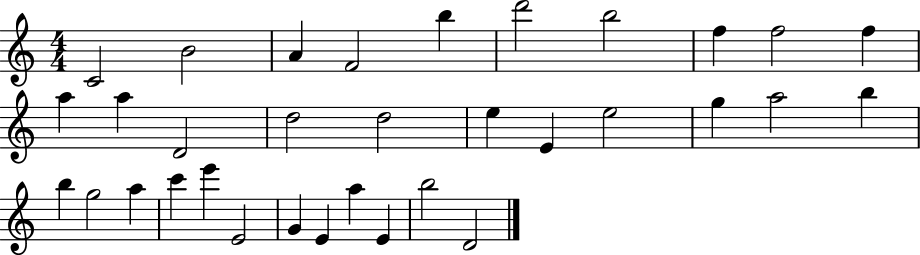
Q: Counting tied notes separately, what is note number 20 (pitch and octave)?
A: A5